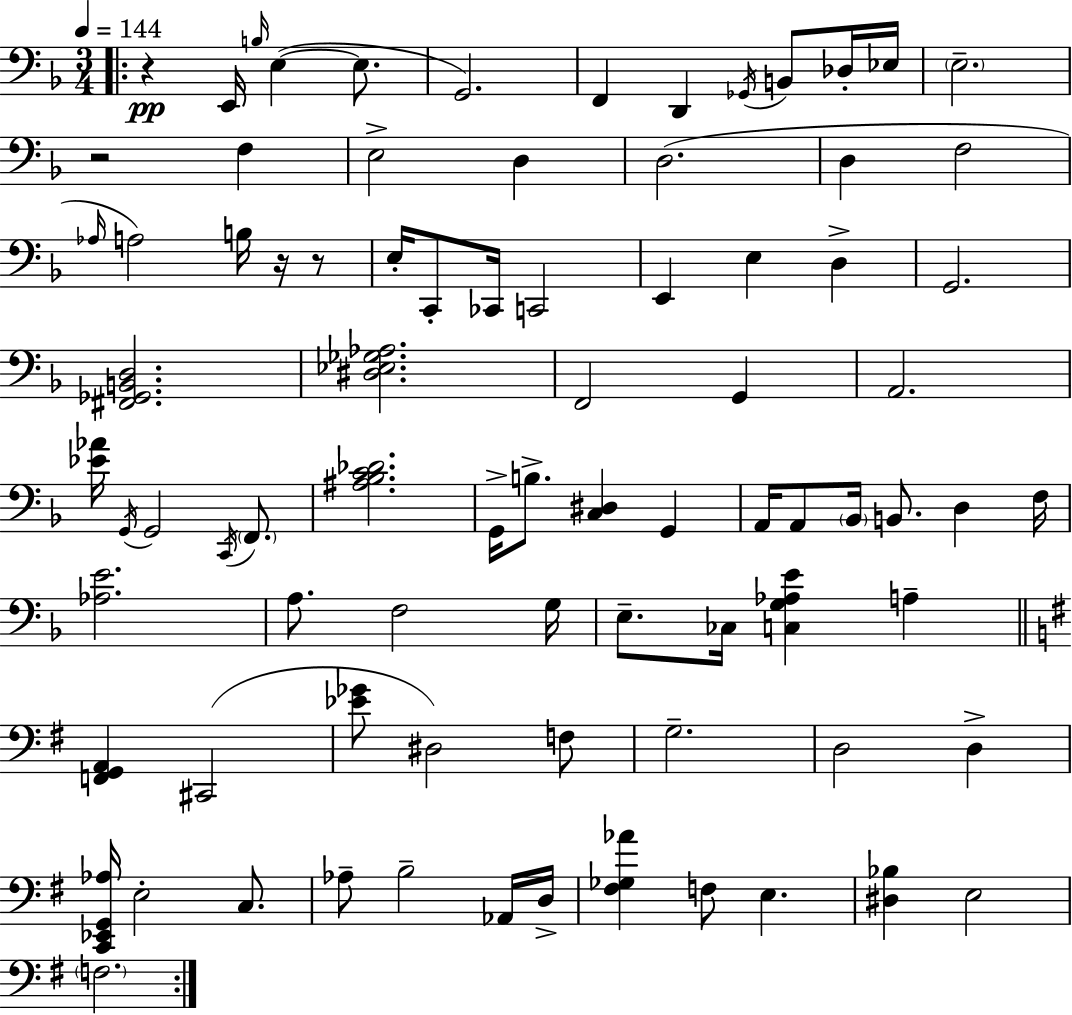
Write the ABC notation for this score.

X:1
T:
M:3/4
L:1/8
Q:1/4=144
K:F clef=bass
|: !pp!z2 E,,/2 {=B,/2} (E,2- E,3/2 | G,,6) | F,,2 D,,2 {/_G,,/2} =B,, ._D,/2 _E,/2 | !tenuto!E,6 |
z4 F,2 | !accent!E,4 D,2 | (D,6 | D,2 F,4 |
{_A,/2} =A,4) =B,/2 z/2 z | .E,/2 .C,, _C,,/2 =C,,4 | E,,2 E,2 !accent!D,2 | G,,6 |
[^F,,_G,,=B,,D,]6 | [^D,_E,_G,_A,]6 | F,,4 G,,2 | A,,6 |
[_E_A]/2 {/G,,/2} G,,4 {/C,,/2} F,,3/2 | [^A,B,C_D]6 | !accent!G,,/2 !accent!=B,3/2 [C,^D,]2 G,,2 | A,,/2 A,, B,,/2 =B,,3/2 D,2 F,/2 |
[_A,E]6 | A,3/2 F,4 G,/2 | !tenuto!E,3/2 _C,/2 [=C,G,_A,E]2 !tenuto!=A,2 ||
K:G clef=bass
[=F,,G,,A,,]2 (^C,,4 | [_E_G] ^D,4) =F, | !tenuto!G,6 | D,4 !accent!D,2 |
[C,,_E,,G,,_A,]/2 .=E,4 C,3/2 | !tenuto!_A, !tenuto!B,4 _A,,/2 !accent!D,/2 | [F,_G,_A]2 =F, E,3 | [^D,_B,]2 E,4 |
=F,6 :|